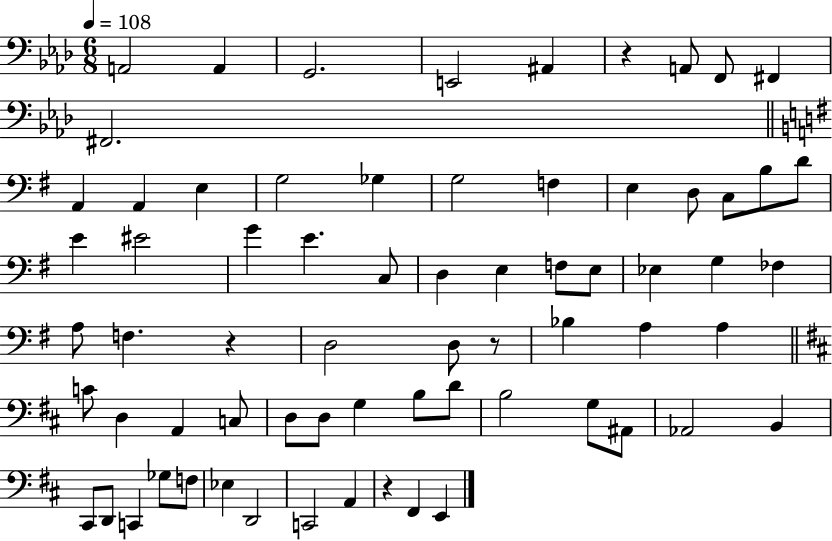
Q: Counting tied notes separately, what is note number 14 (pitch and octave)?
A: Gb3